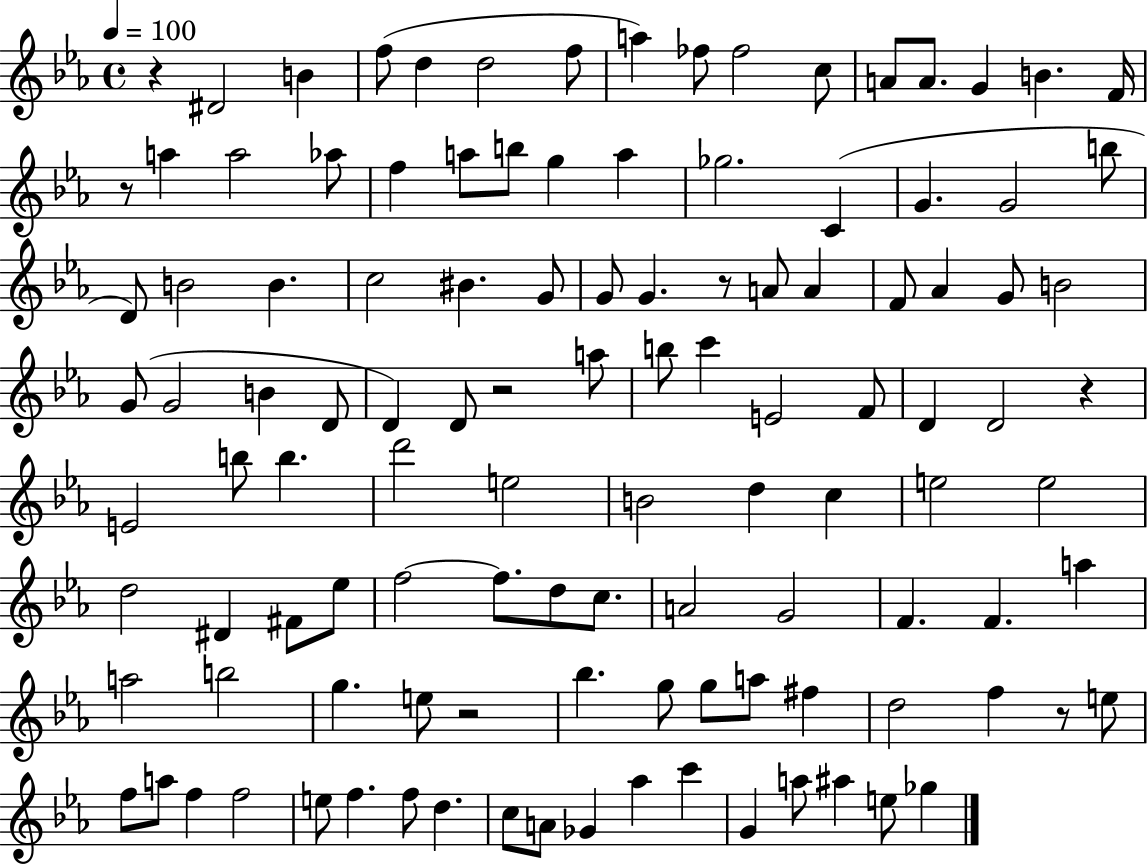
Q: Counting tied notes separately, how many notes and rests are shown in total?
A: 115